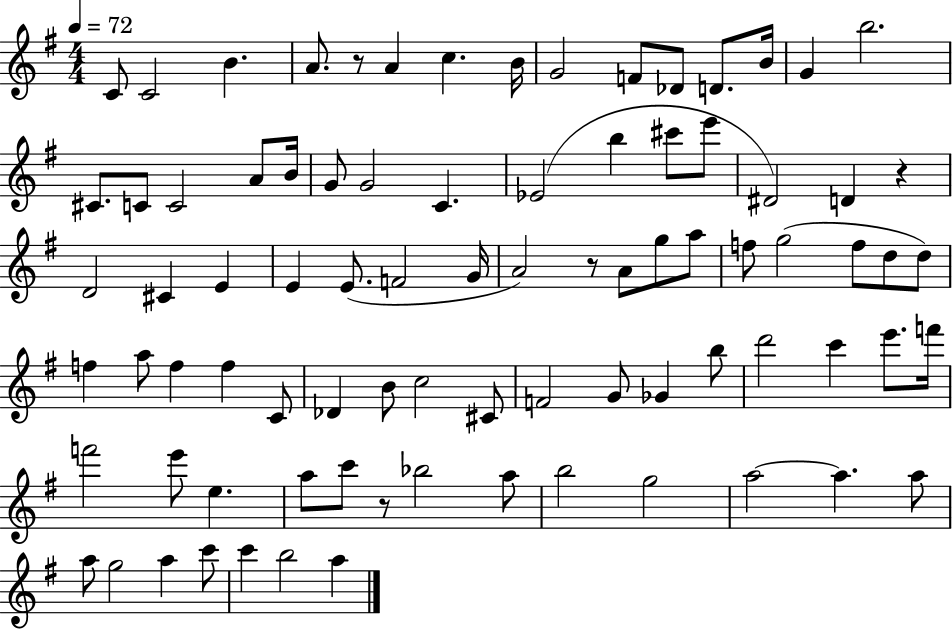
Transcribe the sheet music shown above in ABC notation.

X:1
T:
M:4/4
L:1/8
Q:1/4=72
K:G
C C4 B3 | A3/2 z A2 c3 B/2 | G4 =F _D =D3/2 B/2 | G2 b6 |
^C3/2 =C =C4 A B/2 | G G4 C3 | (_E4 b2 ^c' =e' | ^D4) =D2 z2 |
D4 ^C2 E2 | E2 (E3/2 =F4 G/2 | A4) z A g a | =f (g4 =f d d) |
=f2 a =f2 =f2 C | _D2 B c4 ^C | =F4 G _G2 b | d'4 c'2 e'3/2 =f'/2 |
=f'4 e' e3 | a c' z _b4 a | b4 g4 | a4- a3 a |
a g4 a2 c' | c'2 b4 a2 |]